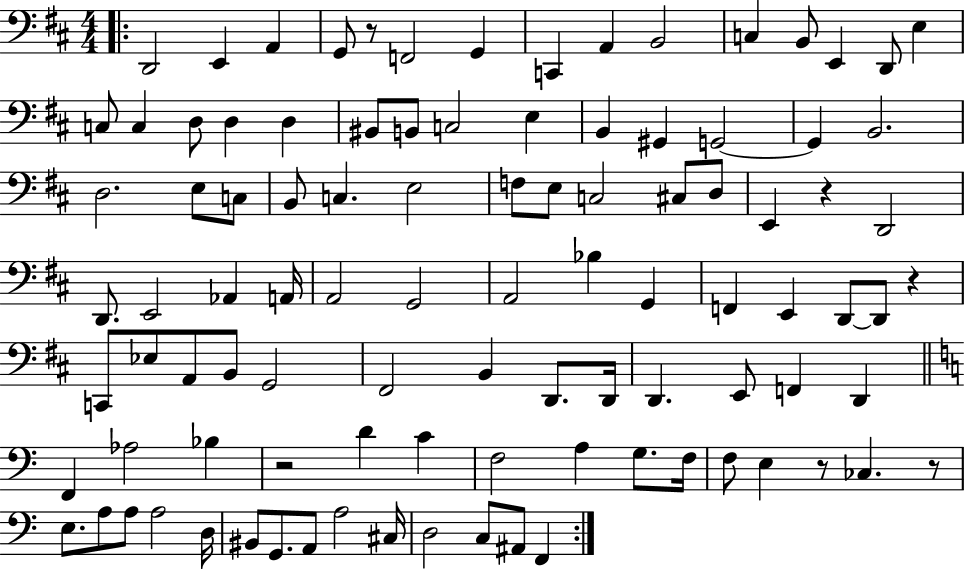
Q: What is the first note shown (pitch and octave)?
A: D2